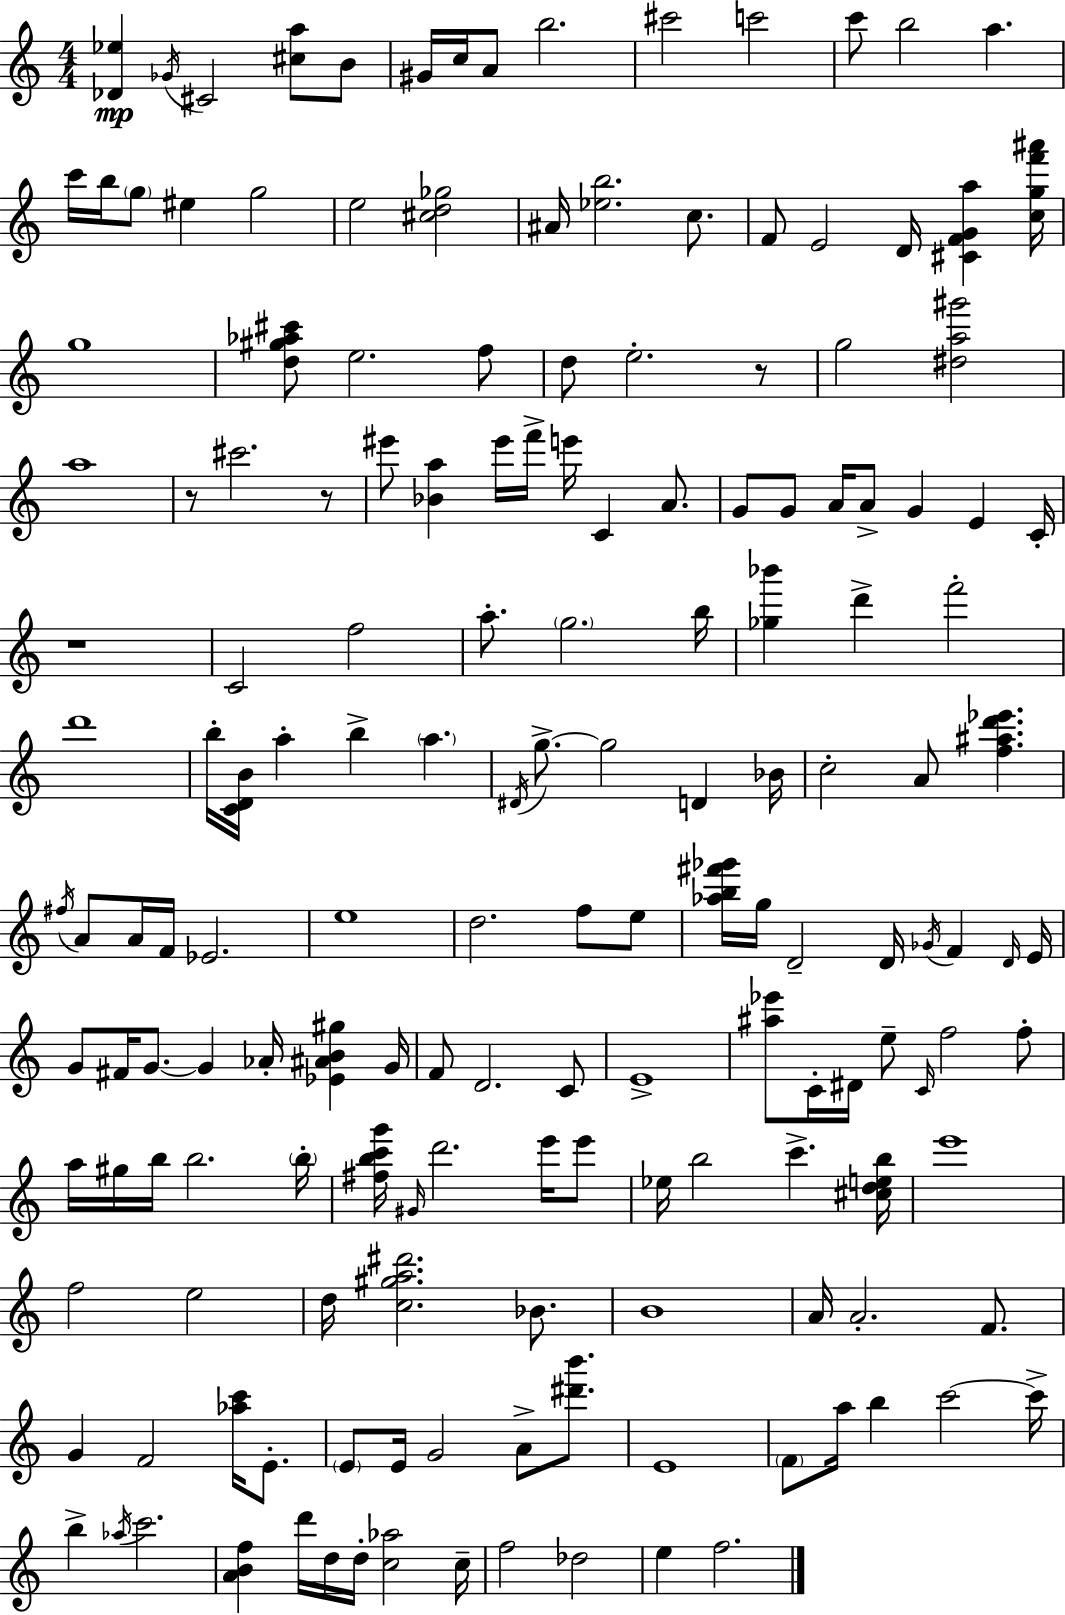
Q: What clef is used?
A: treble